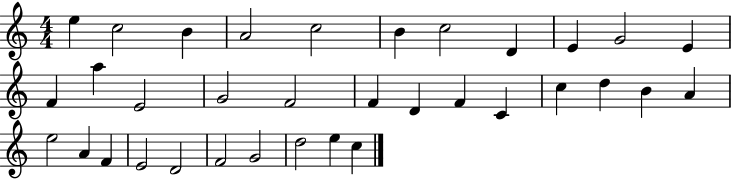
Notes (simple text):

E5/q C5/h B4/q A4/h C5/h B4/q C5/h D4/q E4/q G4/h E4/q F4/q A5/q E4/h G4/h F4/h F4/q D4/q F4/q C4/q C5/q D5/q B4/q A4/q E5/h A4/q F4/q E4/h D4/h F4/h G4/h D5/h E5/q C5/q